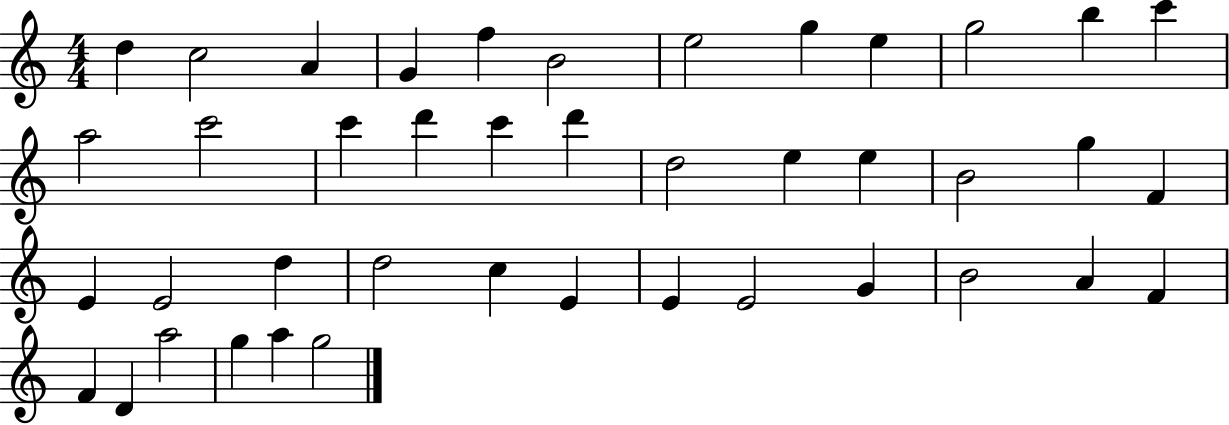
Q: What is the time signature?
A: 4/4